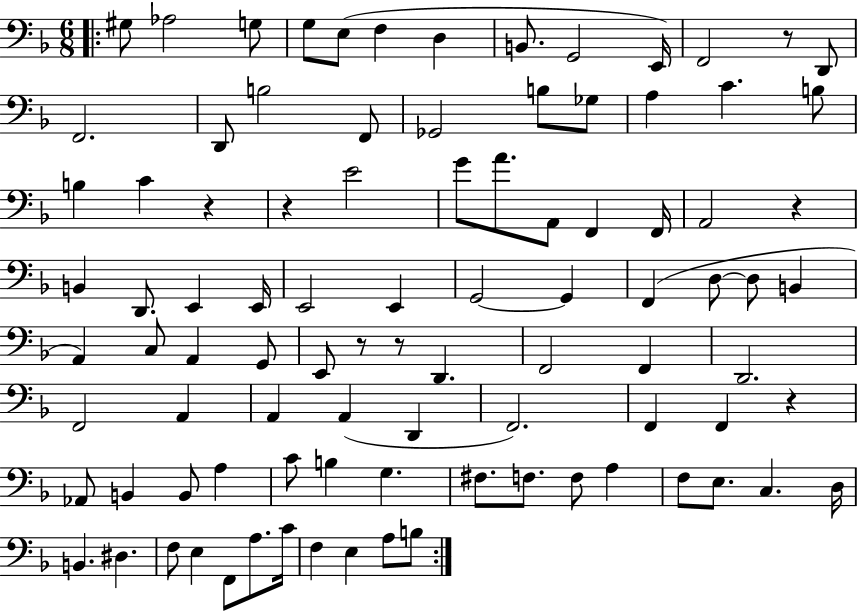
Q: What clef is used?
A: bass